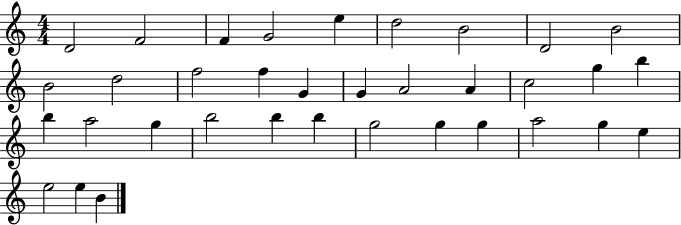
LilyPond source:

{
  \clef treble
  \numericTimeSignature
  \time 4/4
  \key c \major
  d'2 f'2 | f'4 g'2 e''4 | d''2 b'2 | d'2 b'2 | \break b'2 d''2 | f''2 f''4 g'4 | g'4 a'2 a'4 | c''2 g''4 b''4 | \break b''4 a''2 g''4 | b''2 b''4 b''4 | g''2 g''4 g''4 | a''2 g''4 e''4 | \break e''2 e''4 b'4 | \bar "|."
}